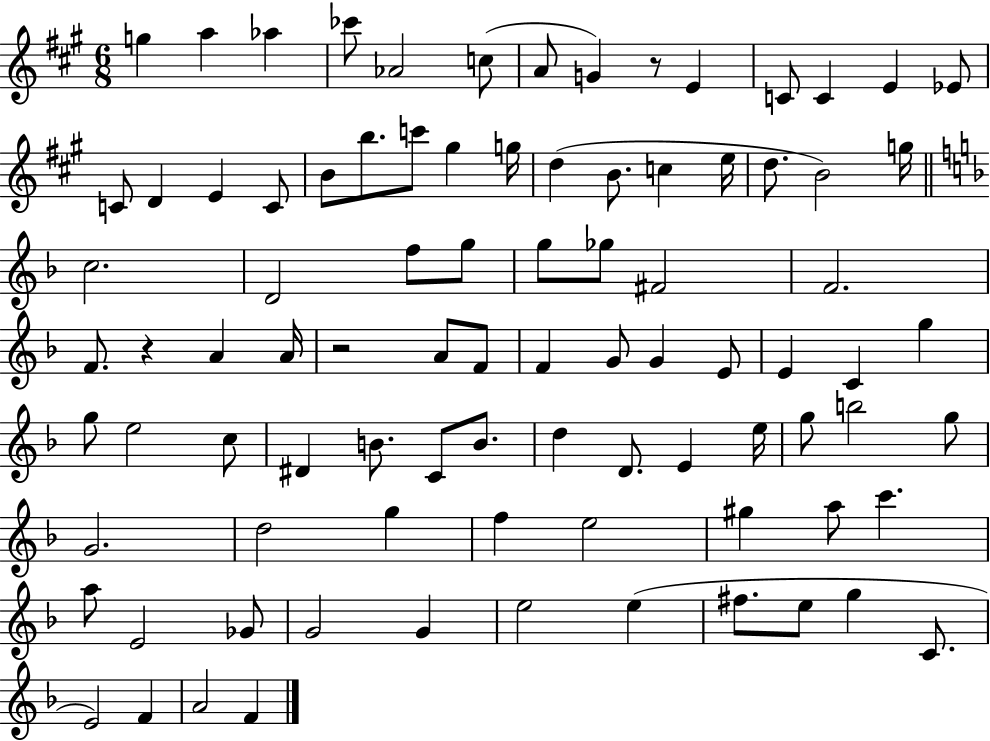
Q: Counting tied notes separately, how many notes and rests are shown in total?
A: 89